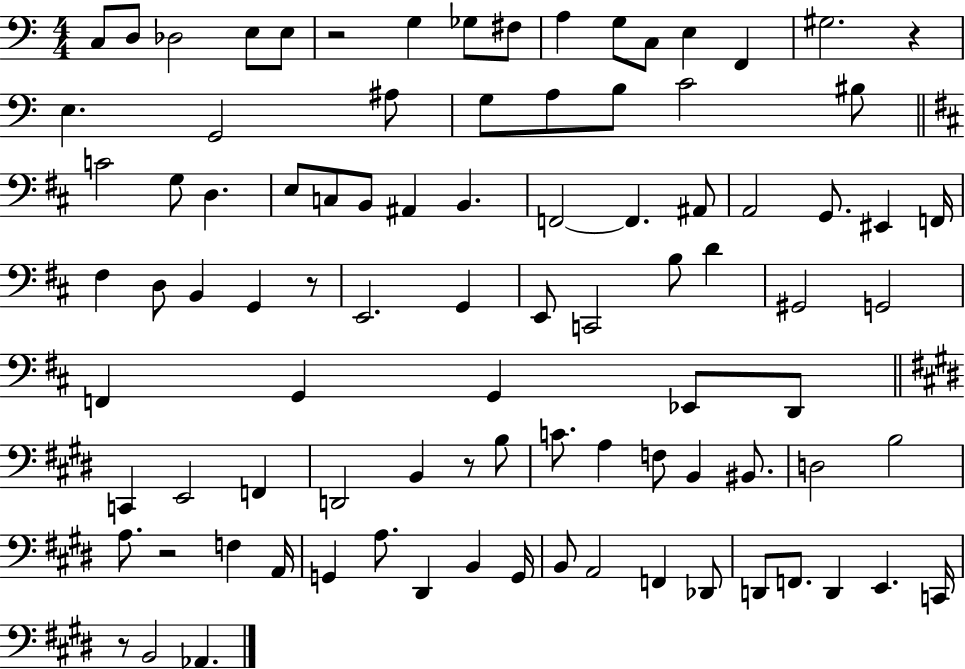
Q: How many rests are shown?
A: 6